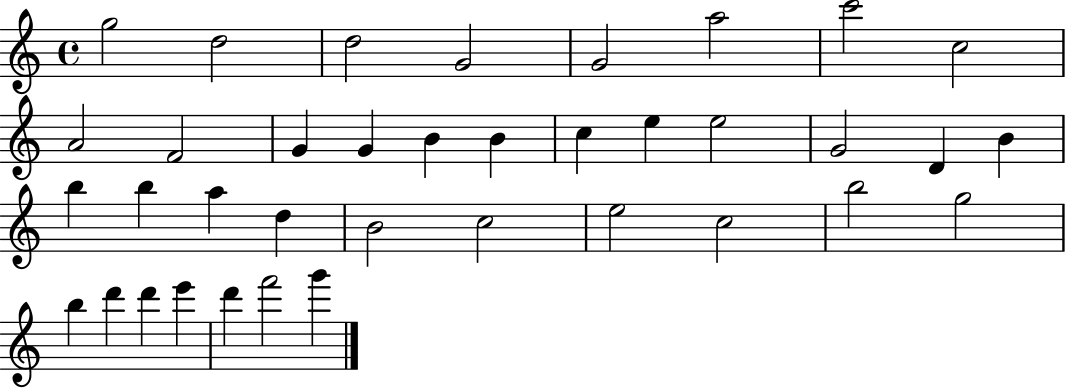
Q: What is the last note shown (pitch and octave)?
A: G6